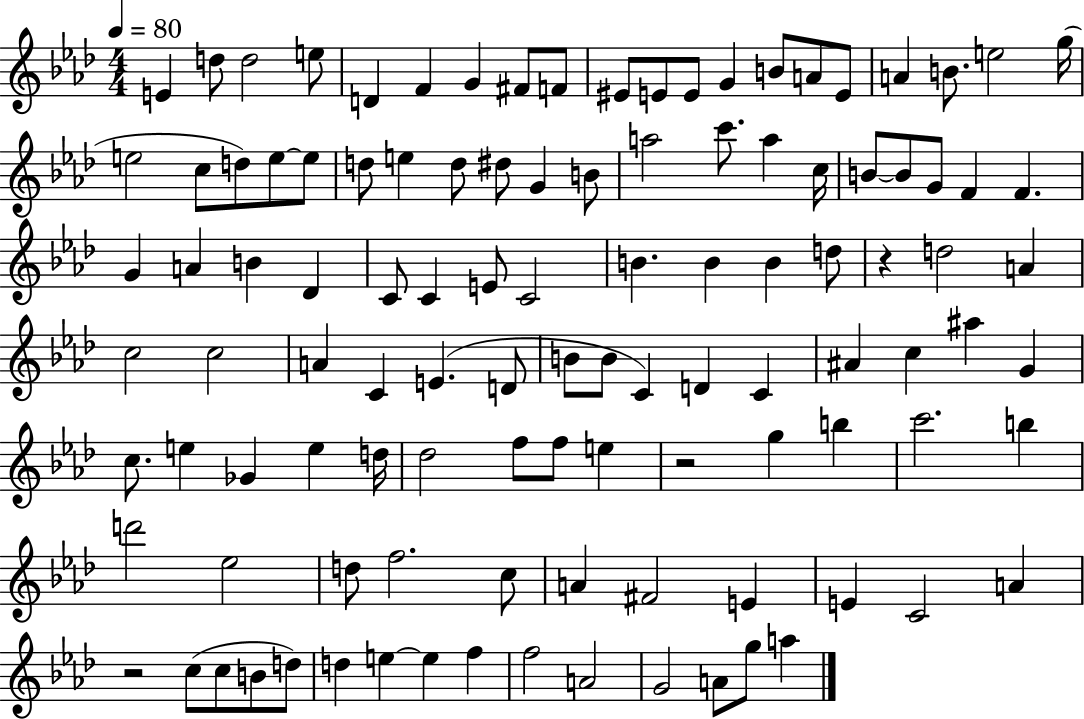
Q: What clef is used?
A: treble